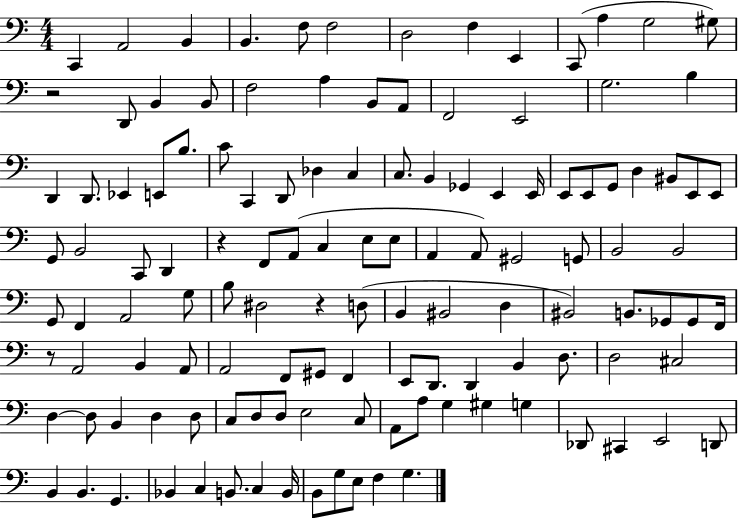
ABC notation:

X:1
T:
M:4/4
L:1/8
K:C clef=bass
C,,2 A,,4 B,,2 | B,,3 F, F,4 | D,4 F,2 E,,2 | (C,, A,2 G,4 ^G,) |
z4 D,, B,,2 B,, | F,4 A,2 B,, A,, | F,,4 E,,4 | G,6 B,2 |
D,,2 D,,3/2 _E,,2 =E,, B,3/2 | C C,,2 D,, _D,2 C,2 | C,3/2 B,,2 _G,,2 E,,2 E,,/2 | E,, E,, G,, D,2 ^B,, E,, E,, |
G,, B,,4 C,, D,,2 | z2 F,, (A,, C,2 E, E, | A,,2 A,,) ^G,,4 =G,, | B,,4 B,,4 |
G,, F,,2 A,,4 G, | B, ^D,4 z2 (=D, | B,,2 ^B,,4 D,2 | ^B,,4) =B,,3/2 _G,, _G,, F,,/2 |
z A,,4 B,,2 A,, | A,,4 F,, ^G,, F,,2 | E,, D,,3/2 D,,2 B,,2 D,3/2 | D,4 ^C,4 |
D,2- D, B,,2 D,2 D, | C, D, D, E,4 C, | A,, A, G,2 ^G,2 =G,2 | _D,, ^C,,2 E,,4 =D,, |
B,,2 B,,3 G,,3 | _B,,2 C,2 =B,,3/2 C,2 =B,,/2 | B,, G, E, F,2 G,3 |]